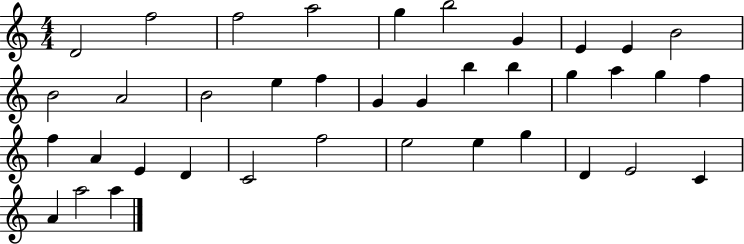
X:1
T:
M:4/4
L:1/8
K:C
D4 f4 | f4 a4 | g2 b4 G2 | E2 E2 B4 |
B4 A4 | B4 e2 f2 | G2 G2 b2 b2 | g2 a2 g2 f2 |
f2 A2 E2 D2 | C4 f4 | e4 e2 g2 | D2 E4 C2 |
A2 a4 a2 |]